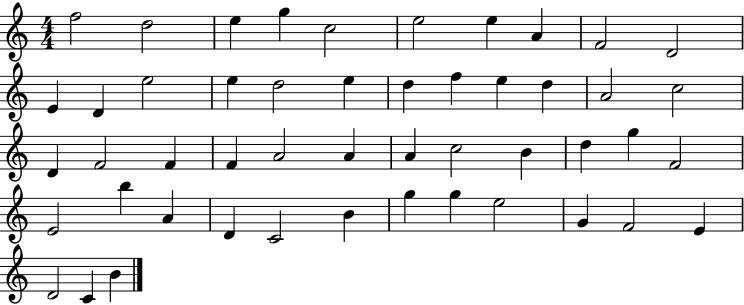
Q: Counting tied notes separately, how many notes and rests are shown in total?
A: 49